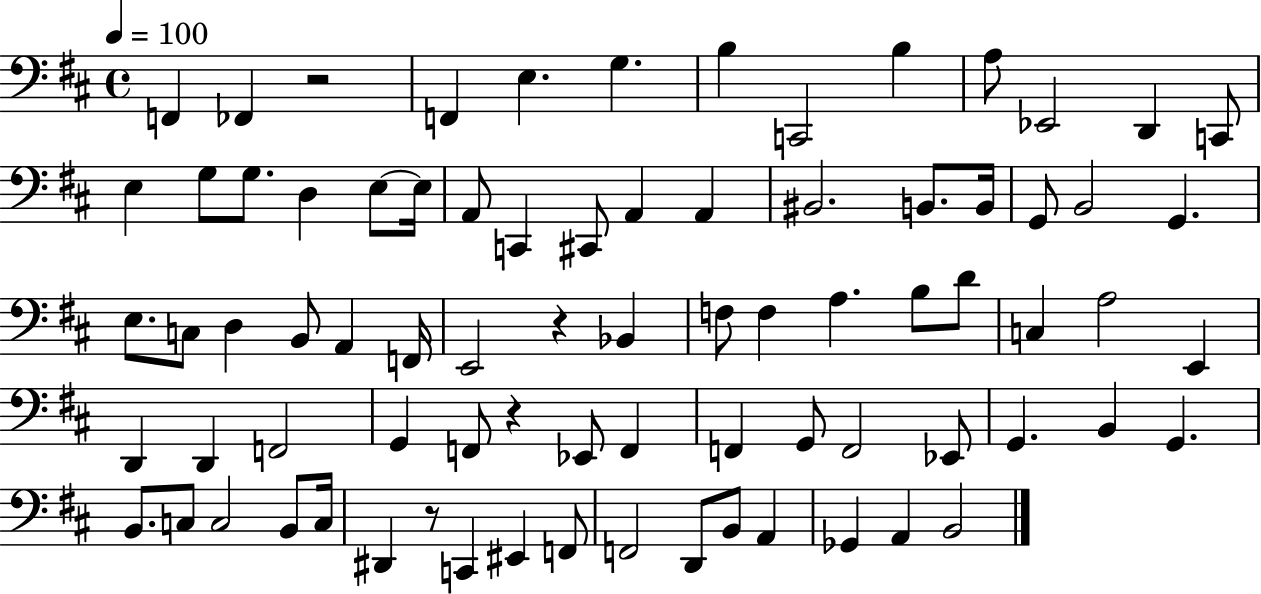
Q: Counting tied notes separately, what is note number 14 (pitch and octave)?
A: G3